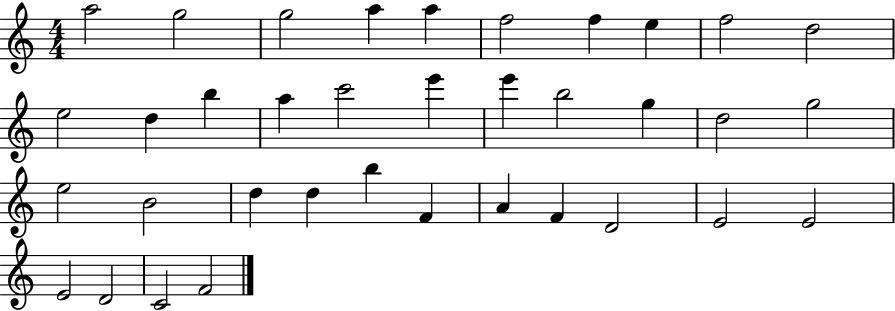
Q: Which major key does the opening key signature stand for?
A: C major